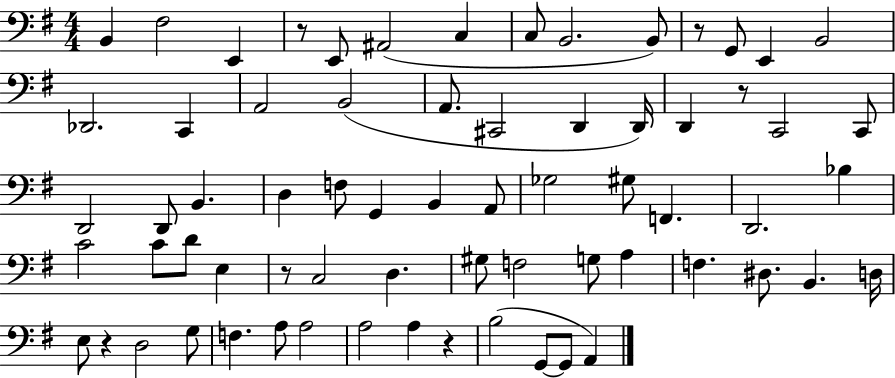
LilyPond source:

{
  \clef bass
  \numericTimeSignature
  \time 4/4
  \key g \major
  b,4 fis2 e,4 | r8 e,8 ais,2( c4 | c8 b,2. b,8) | r8 g,8 e,4 b,2 | \break des,2. c,4 | a,2 b,2( | a,8. cis,2 d,4 d,16) | d,4 r8 c,2 c,8 | \break d,2 d,8 b,4. | d4 f8 g,4 b,4 a,8 | ges2 gis8 f,4. | d,2. bes4 | \break c'2 c'8 d'8 e4 | r8 c2 d4. | gis8 f2 g8 a4 | f4. dis8. b,4. d16 | \break e8 r4 d2 g8 | f4. a8 a2 | a2 a4 r4 | b2( g,8~ g,8 a,4) | \break \bar "|."
}